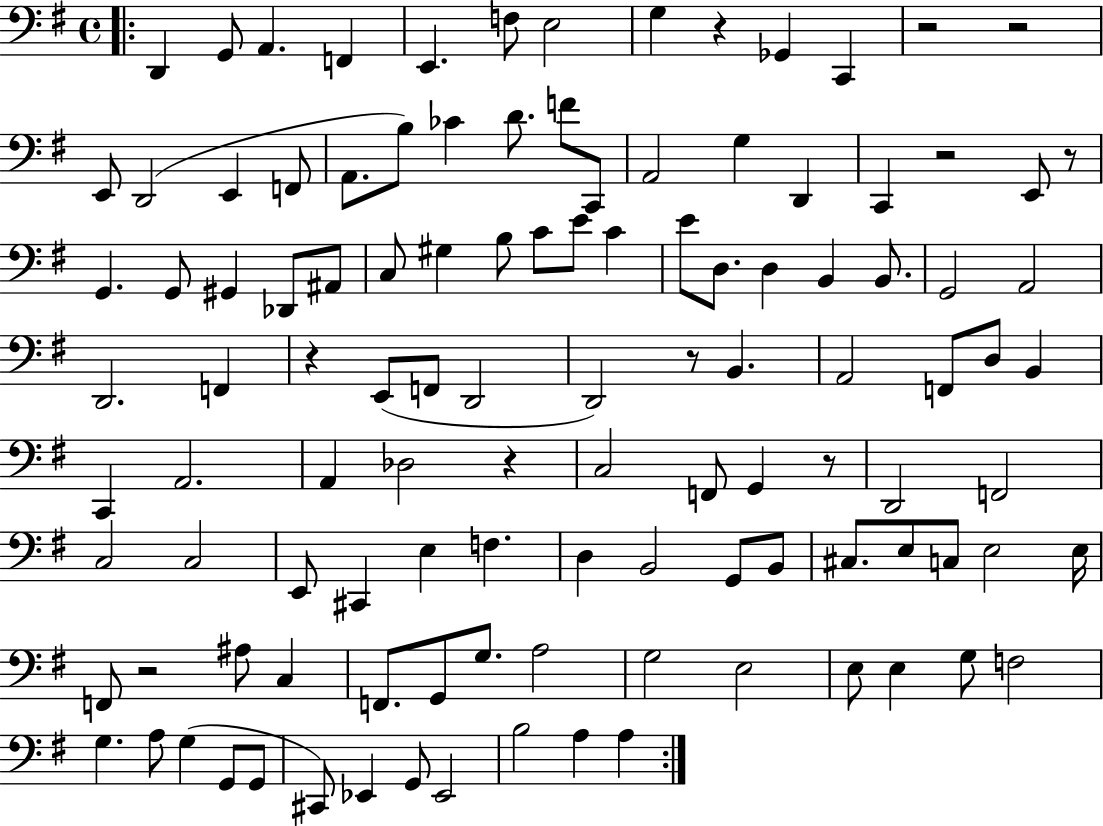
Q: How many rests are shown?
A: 10